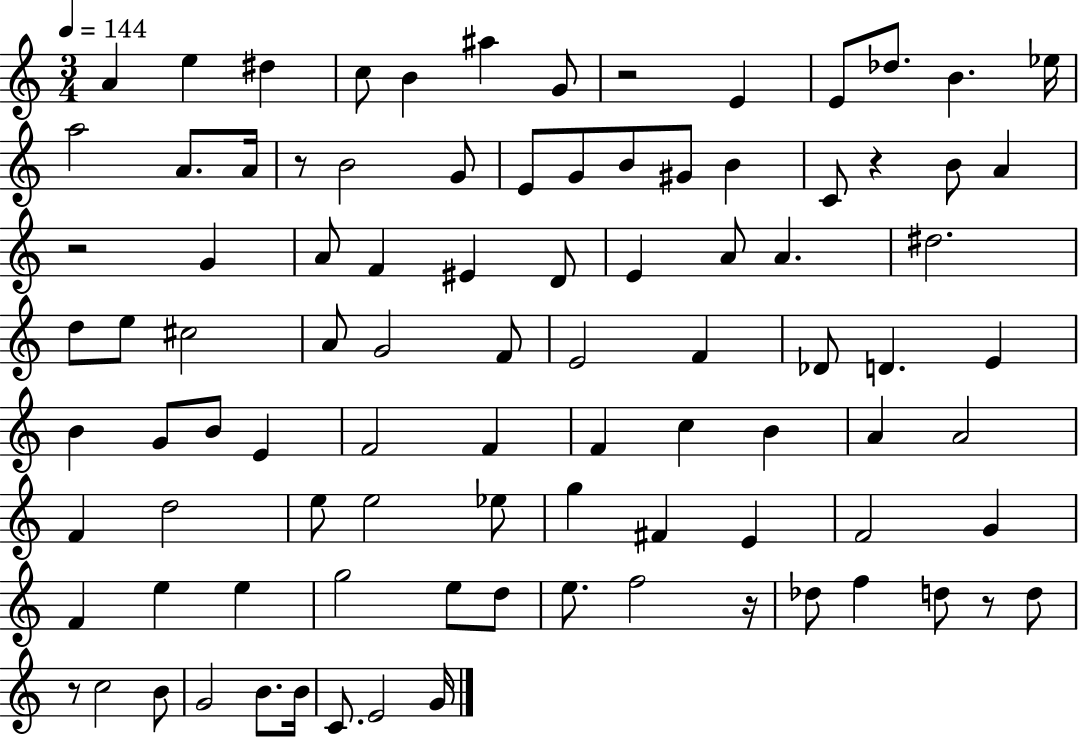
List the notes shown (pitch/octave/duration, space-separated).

A4/q E5/q D#5/q C5/e B4/q A#5/q G4/e R/h E4/q E4/e Db5/e. B4/q. Eb5/s A5/h A4/e. A4/s R/e B4/h G4/e E4/e G4/e B4/e G#4/e B4/q C4/e R/q B4/e A4/q R/h G4/q A4/e F4/q E#4/q D4/e E4/q A4/e A4/q. D#5/h. D5/e E5/e C#5/h A4/e G4/h F4/e E4/h F4/q Db4/e D4/q. E4/q B4/q G4/e B4/e E4/q F4/h F4/q F4/q C5/q B4/q A4/q A4/h F4/q D5/h E5/e E5/h Eb5/e G5/q F#4/q E4/q F4/h G4/q F4/q E5/q E5/q G5/h E5/e D5/e E5/e. F5/h R/s Db5/e F5/q D5/e R/e D5/e R/e C5/h B4/e G4/h B4/e. B4/s C4/e. E4/h G4/s